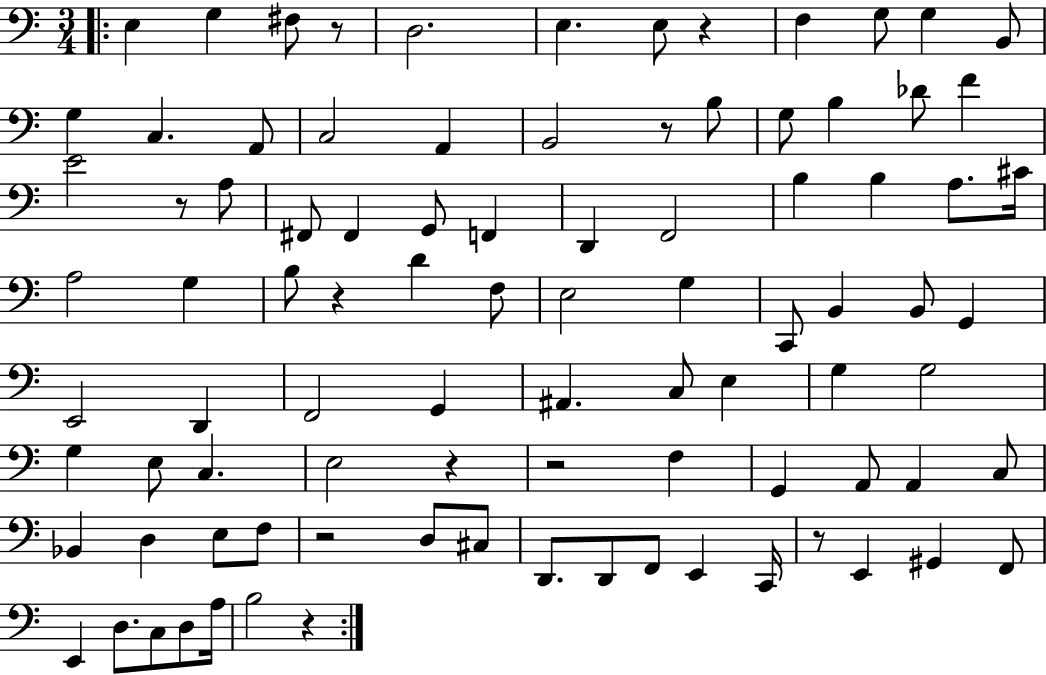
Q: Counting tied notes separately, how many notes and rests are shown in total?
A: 92